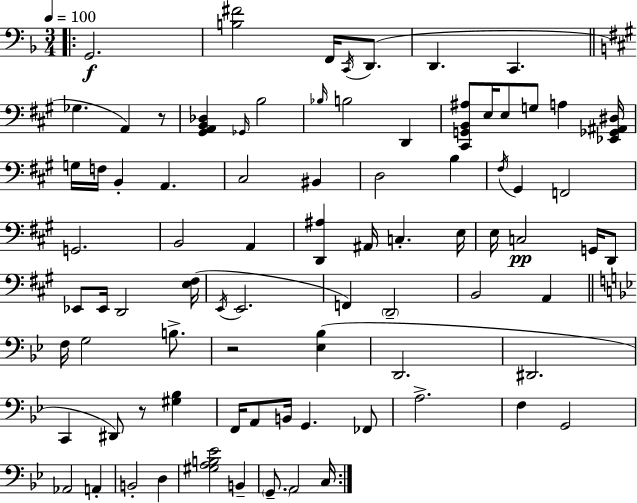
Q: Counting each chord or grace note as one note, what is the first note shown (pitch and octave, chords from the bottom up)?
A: G2